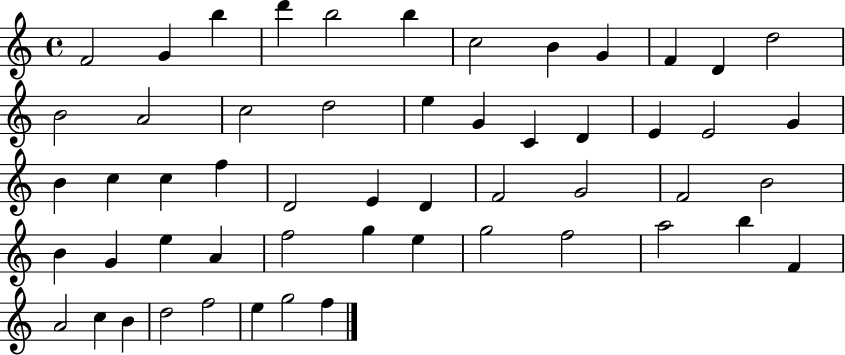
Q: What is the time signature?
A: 4/4